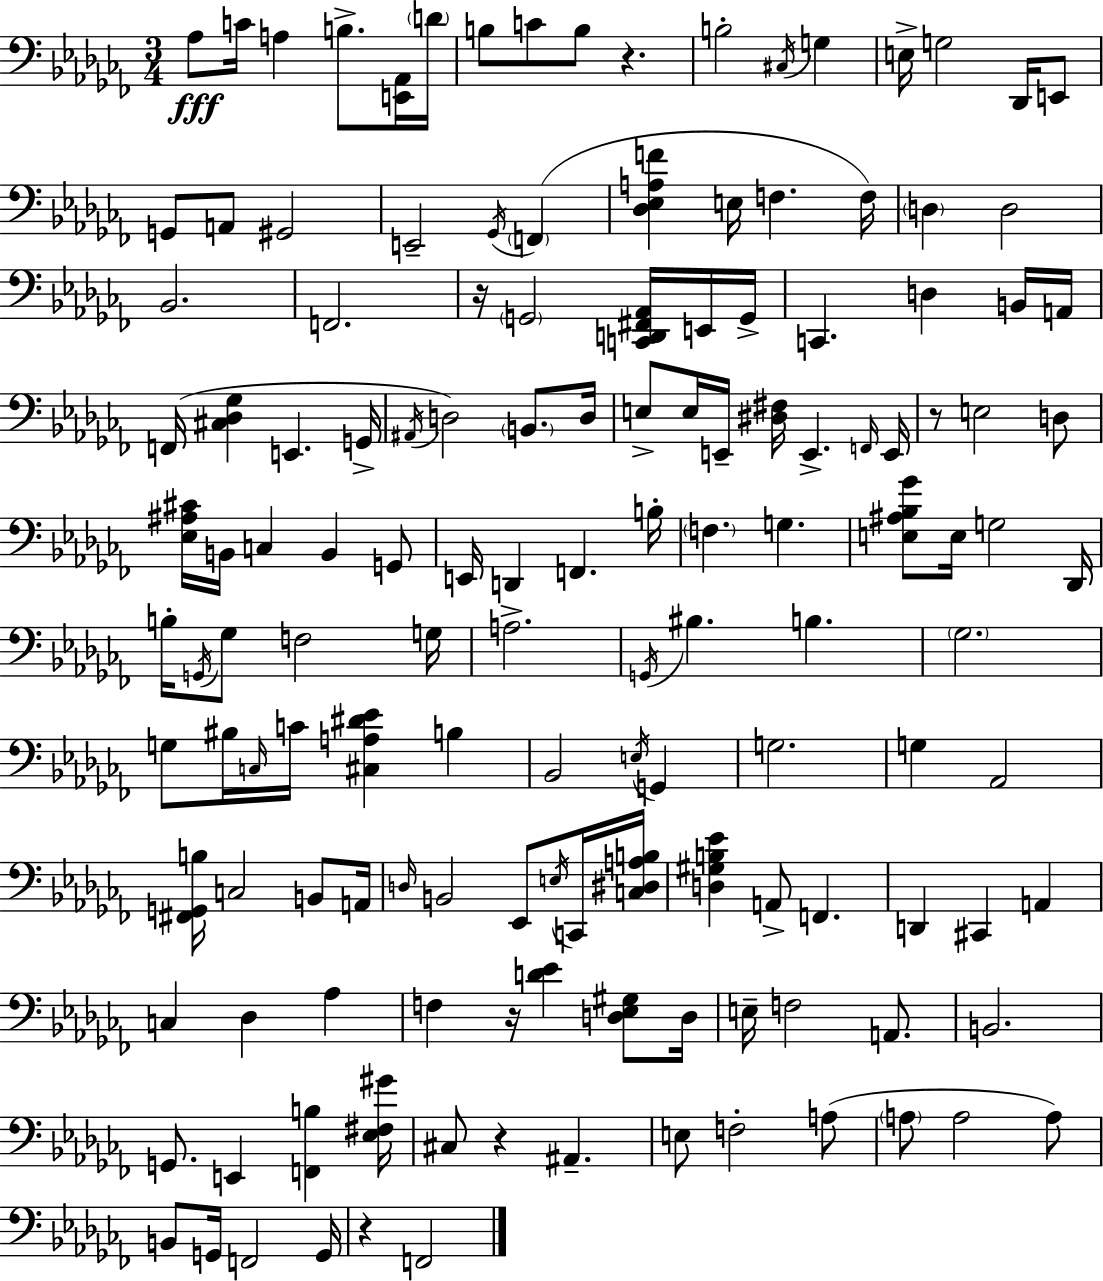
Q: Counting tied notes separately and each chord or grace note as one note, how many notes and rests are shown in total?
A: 142